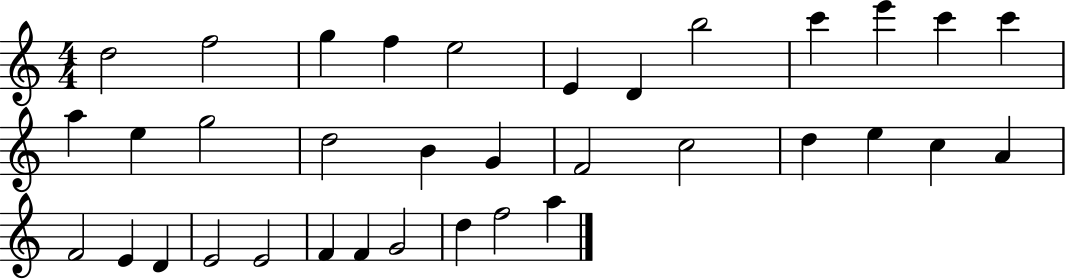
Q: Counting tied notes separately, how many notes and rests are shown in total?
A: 35